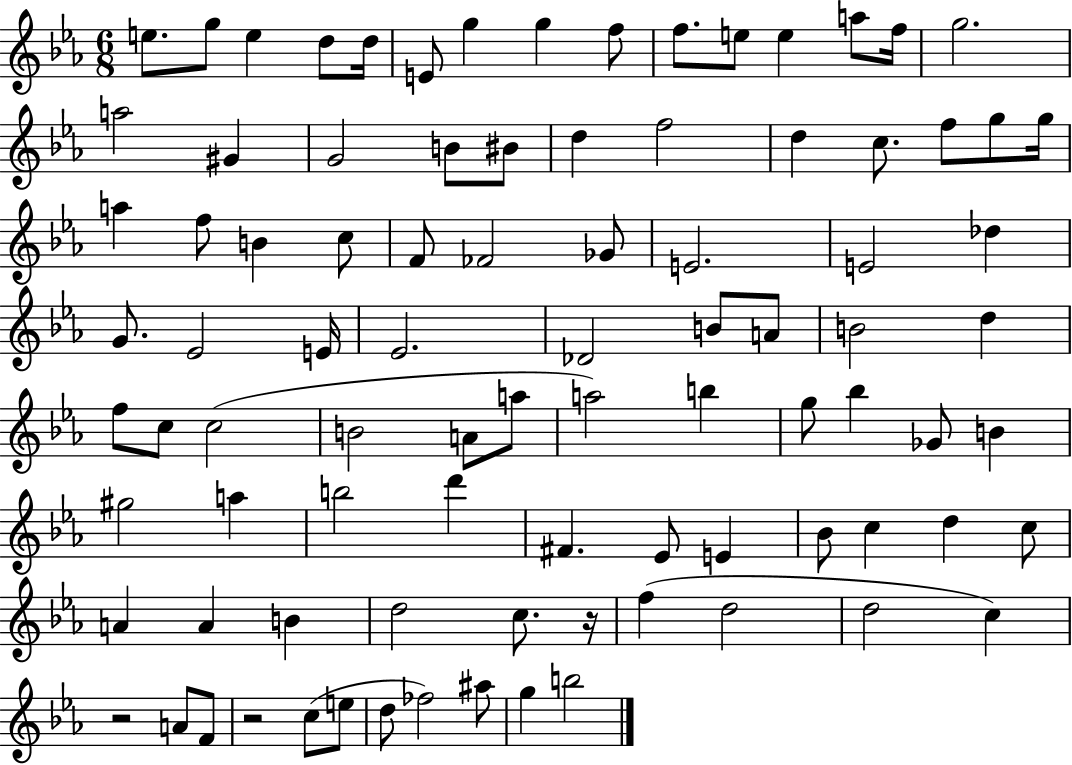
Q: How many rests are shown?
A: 3